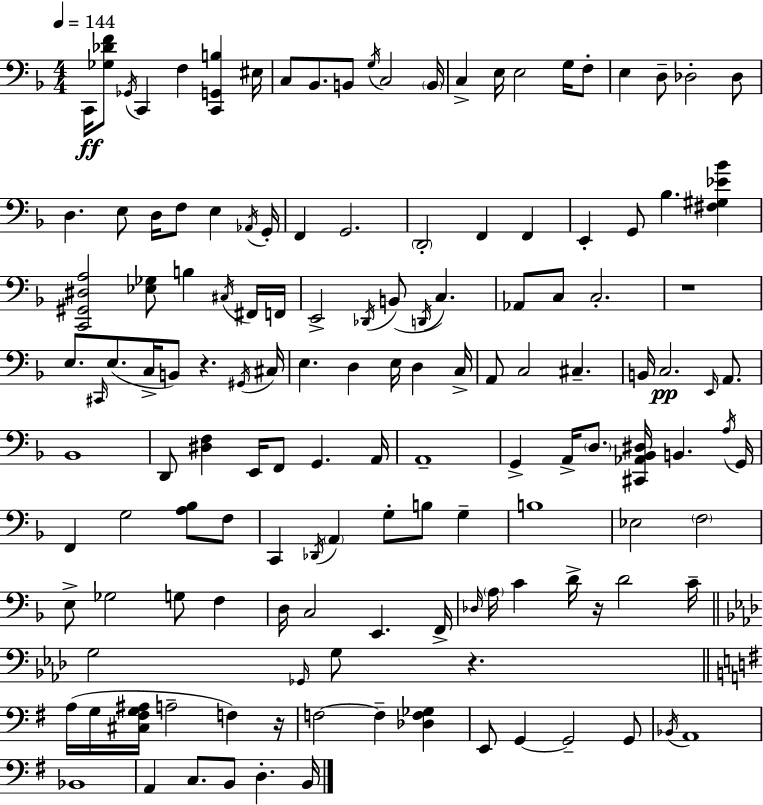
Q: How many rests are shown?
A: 5